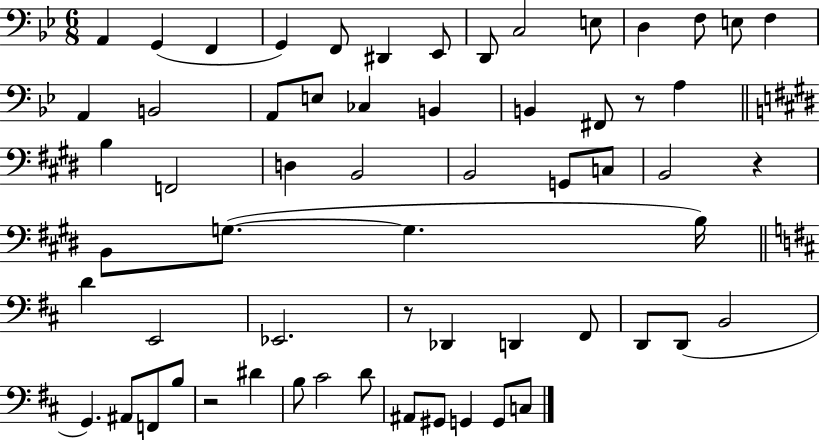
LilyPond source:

{
  \clef bass
  \numericTimeSignature
  \time 6/8
  \key bes \major
  a,4 g,4( f,4 | g,4) f,8 dis,4 ees,8 | d,8 c2 e8 | d4 f8 e8 f4 | \break a,4 b,2 | a,8 e8 ces4 b,4 | b,4 fis,8 r8 a4 | \bar "||" \break \key e \major b4 f,2 | d4 b,2 | b,2 g,8 c8 | b,2 r4 | \break b,8 g8.~( g4. b16) | \bar "||" \break \key d \major d'4 e,2 | ees,2. | r8 des,4 d,4 fis,8 | d,8 d,8( b,2 | \break g,4.) ais,8 f,8 b8 | r2 dis'4 | b8 cis'2 d'8 | ais,8 gis,8 g,4 g,8 c8 | \break \bar "|."
}